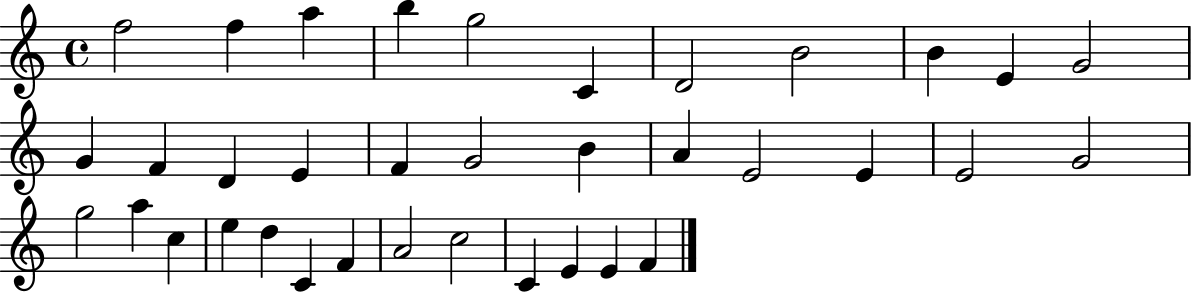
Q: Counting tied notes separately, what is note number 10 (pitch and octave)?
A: E4